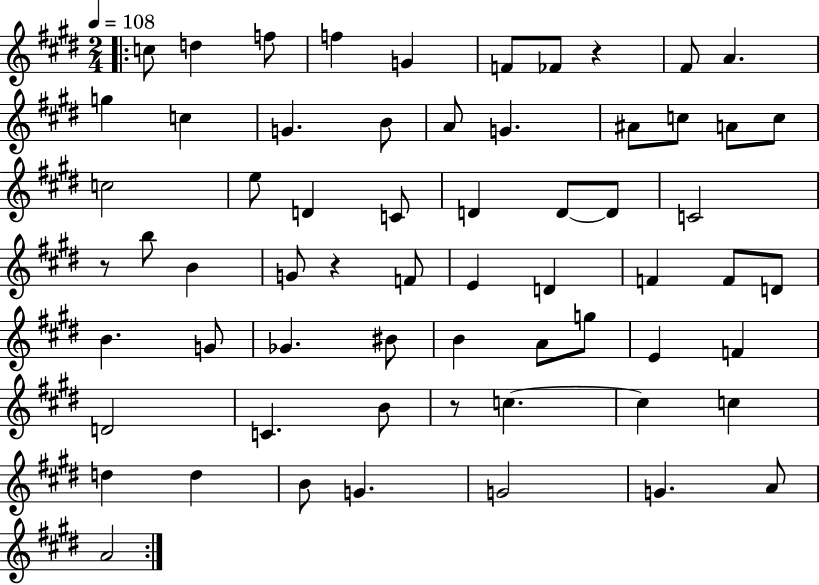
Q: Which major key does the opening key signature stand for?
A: E major